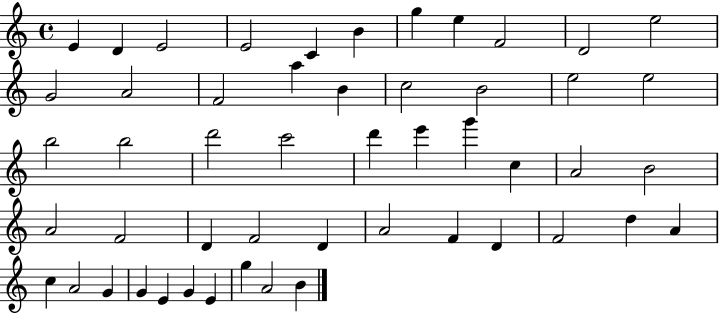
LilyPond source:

{
  \clef treble
  \time 4/4
  \defaultTimeSignature
  \key c \major
  e'4 d'4 e'2 | e'2 c'4 b'4 | g''4 e''4 f'2 | d'2 e''2 | \break g'2 a'2 | f'2 a''4 b'4 | c''2 b'2 | e''2 e''2 | \break b''2 b''2 | d'''2 c'''2 | d'''4 e'''4 g'''4 c''4 | a'2 b'2 | \break a'2 f'2 | d'4 f'2 d'4 | a'2 f'4 d'4 | f'2 d''4 a'4 | \break c''4 a'2 g'4 | g'4 e'4 g'4 e'4 | g''4 a'2 b'4 | \bar "|."
}